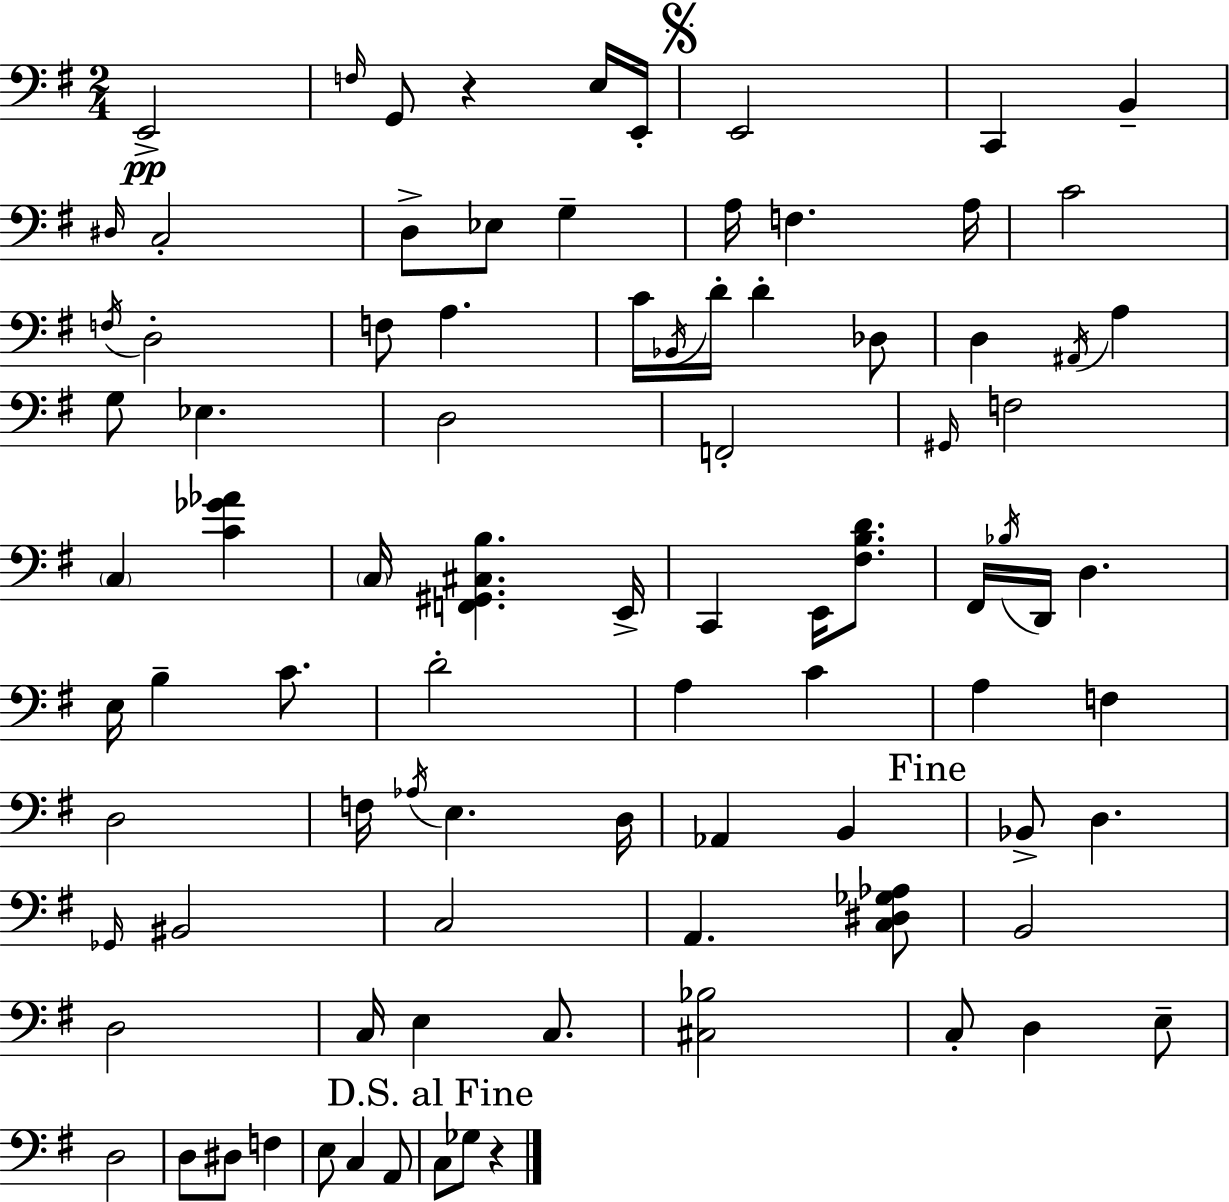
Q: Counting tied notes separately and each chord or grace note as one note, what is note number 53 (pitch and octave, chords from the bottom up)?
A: C4